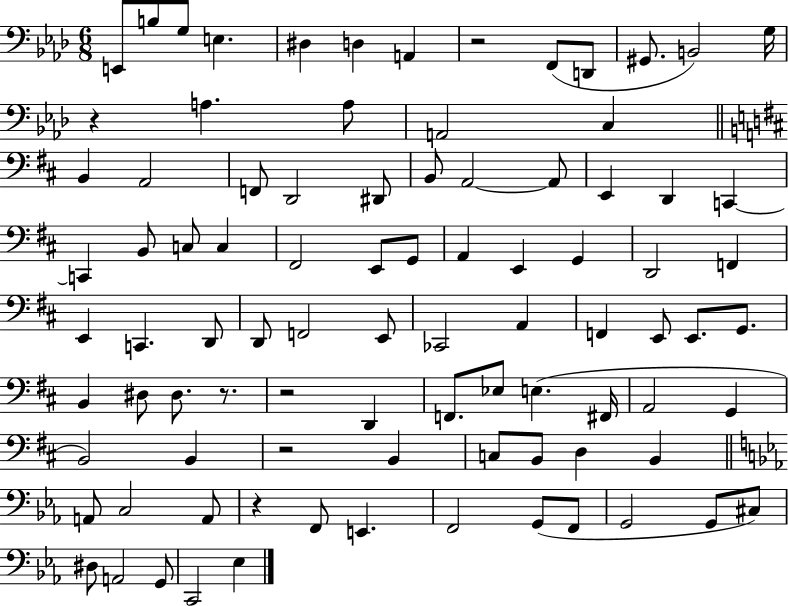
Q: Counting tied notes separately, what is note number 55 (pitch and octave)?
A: D2